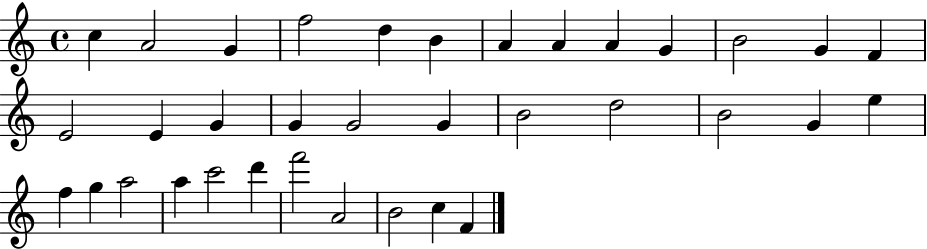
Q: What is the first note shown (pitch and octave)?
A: C5